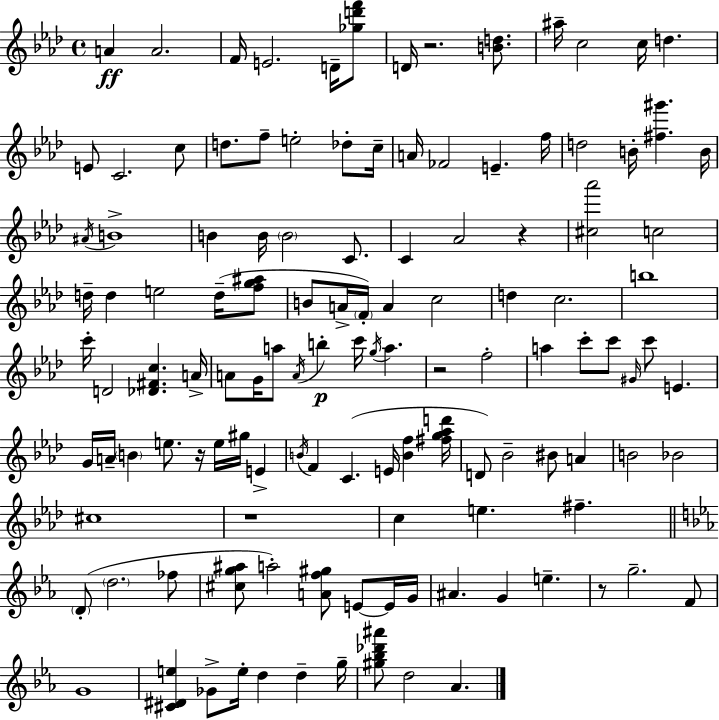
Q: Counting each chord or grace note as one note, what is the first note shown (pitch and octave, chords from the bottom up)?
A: A4